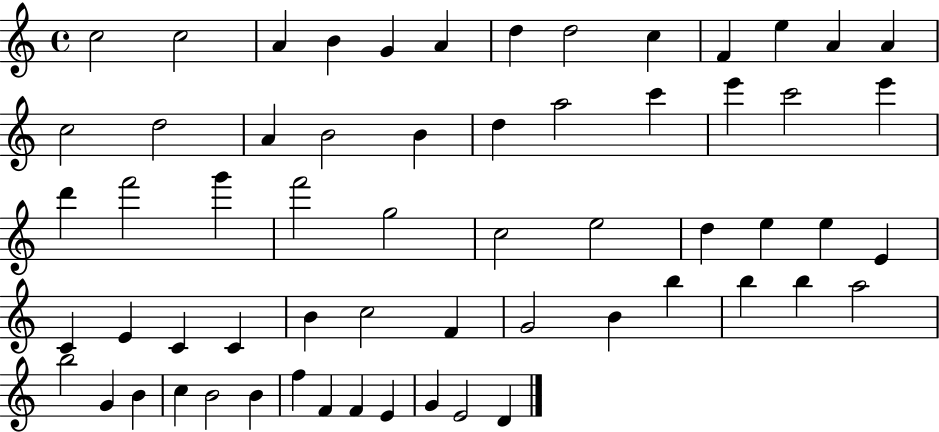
X:1
T:
M:C
L:1/8
K:C
c4 c4 | A2 B2 G2 A2 | d2 d4 c2 | F2 e2 A2 A2 |
c4 d4 | A2 B4 B2 | d2 a4 c'2 | e'2 c'4 e'2 |
d'2 f'4 g'2 | f'4 g4 | c4 e4 | d2 e2 e2 E2 |
C2 E2 C2 C2 | B2 c4 F2 | G4 B2 b2 | b2 b2 a4 |
b4 G2 B2 | c2 B4 B2 | f2 F2 F2 E2 | G2 E4 D2 |]